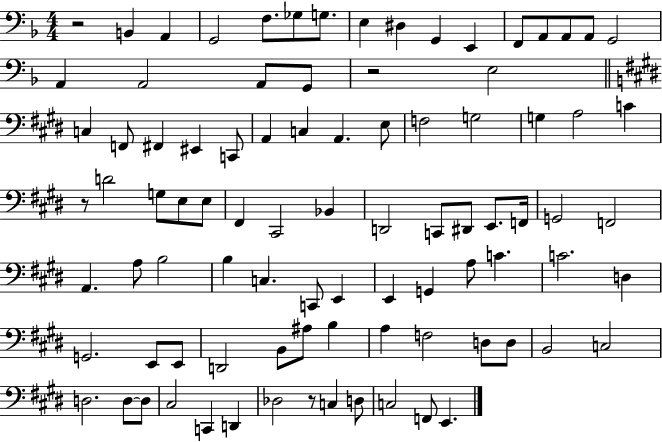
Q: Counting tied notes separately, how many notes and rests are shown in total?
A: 90